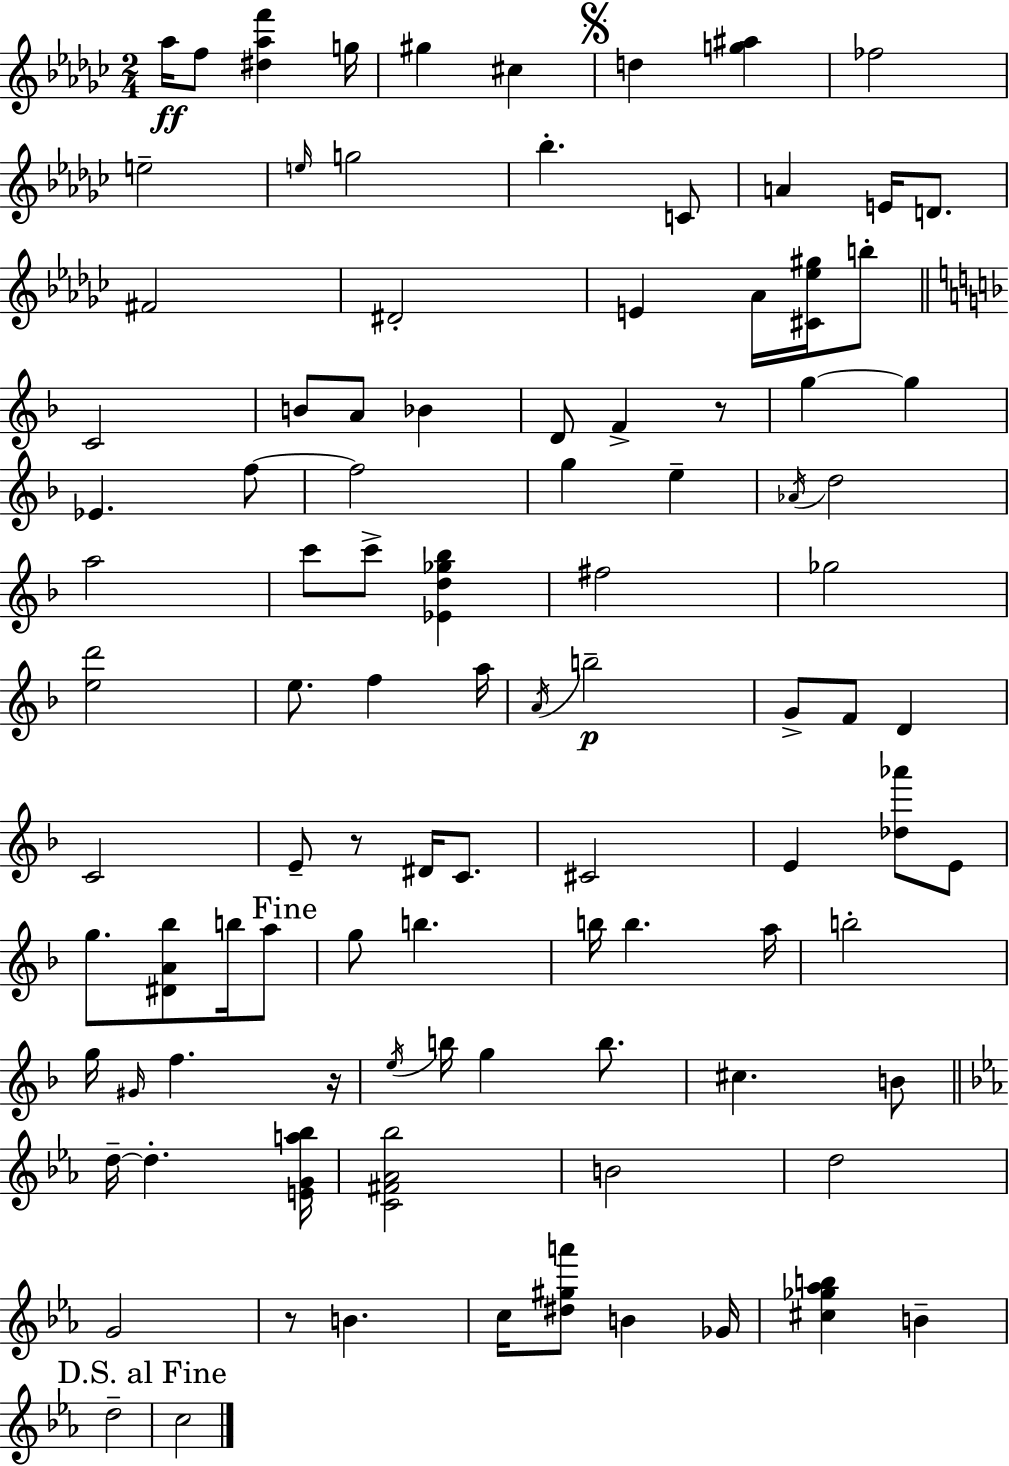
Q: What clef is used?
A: treble